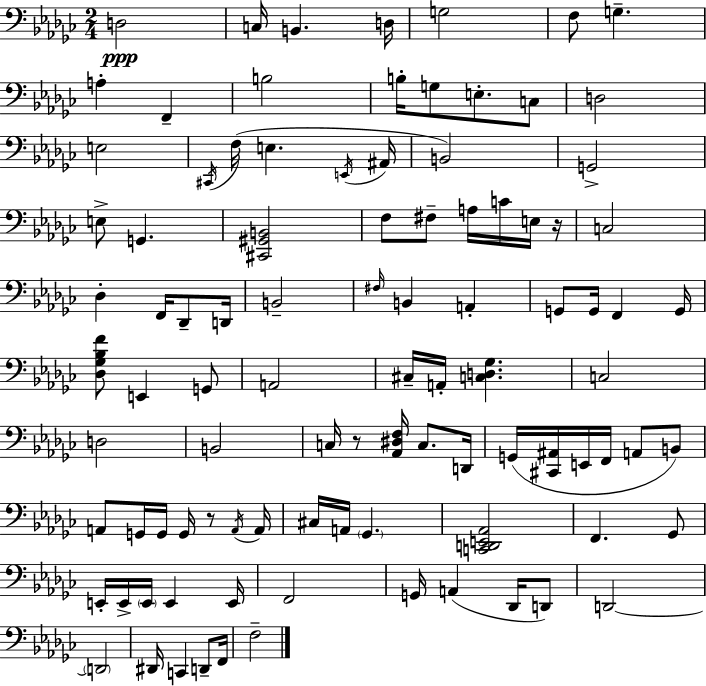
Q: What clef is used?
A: bass